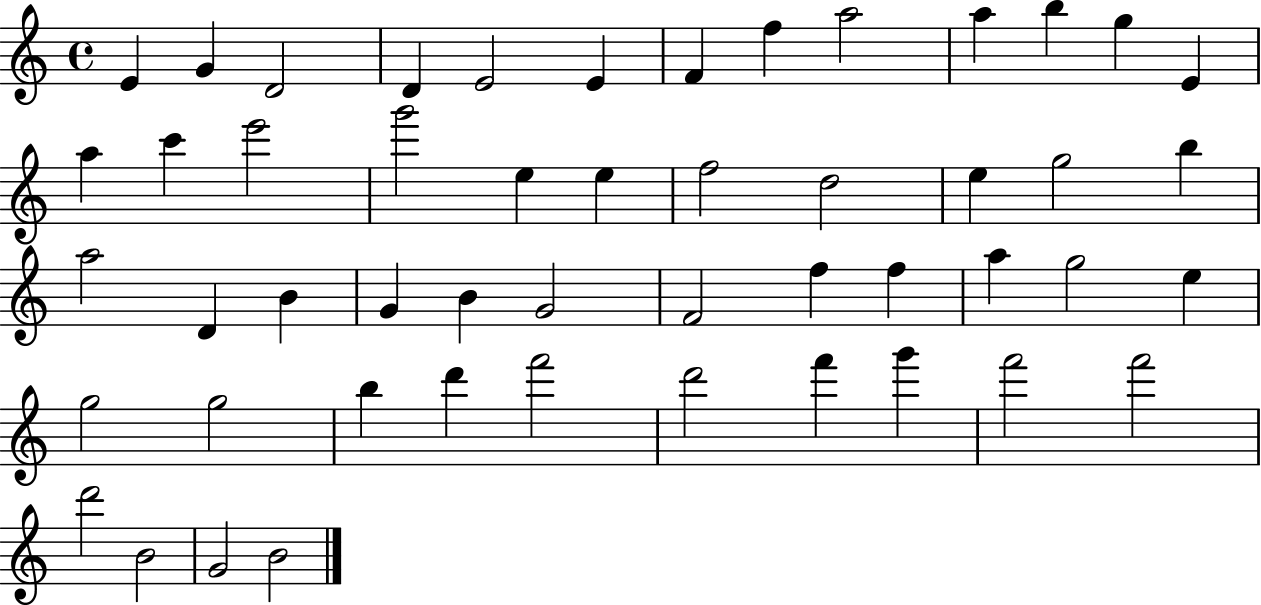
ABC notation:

X:1
T:
M:C
L:1/8
K:C
E2 G2 D4 | D2 E4 E2 | F2 f2 a4 | a2 b2 g2 E2 |
a2 c'2 e'4 | g'4 e2 e2 | f4 d4 | e2 g4 b2 |
a4 D2 B2 | G2 B2 G4 | F4 f2 f2 | a2 g4 e2 |
g4 g4 | b2 d'2 f'4 | d'4 f'2 g'2 | f'4 f'4 |
d'4 B4 | G4 B4 |]